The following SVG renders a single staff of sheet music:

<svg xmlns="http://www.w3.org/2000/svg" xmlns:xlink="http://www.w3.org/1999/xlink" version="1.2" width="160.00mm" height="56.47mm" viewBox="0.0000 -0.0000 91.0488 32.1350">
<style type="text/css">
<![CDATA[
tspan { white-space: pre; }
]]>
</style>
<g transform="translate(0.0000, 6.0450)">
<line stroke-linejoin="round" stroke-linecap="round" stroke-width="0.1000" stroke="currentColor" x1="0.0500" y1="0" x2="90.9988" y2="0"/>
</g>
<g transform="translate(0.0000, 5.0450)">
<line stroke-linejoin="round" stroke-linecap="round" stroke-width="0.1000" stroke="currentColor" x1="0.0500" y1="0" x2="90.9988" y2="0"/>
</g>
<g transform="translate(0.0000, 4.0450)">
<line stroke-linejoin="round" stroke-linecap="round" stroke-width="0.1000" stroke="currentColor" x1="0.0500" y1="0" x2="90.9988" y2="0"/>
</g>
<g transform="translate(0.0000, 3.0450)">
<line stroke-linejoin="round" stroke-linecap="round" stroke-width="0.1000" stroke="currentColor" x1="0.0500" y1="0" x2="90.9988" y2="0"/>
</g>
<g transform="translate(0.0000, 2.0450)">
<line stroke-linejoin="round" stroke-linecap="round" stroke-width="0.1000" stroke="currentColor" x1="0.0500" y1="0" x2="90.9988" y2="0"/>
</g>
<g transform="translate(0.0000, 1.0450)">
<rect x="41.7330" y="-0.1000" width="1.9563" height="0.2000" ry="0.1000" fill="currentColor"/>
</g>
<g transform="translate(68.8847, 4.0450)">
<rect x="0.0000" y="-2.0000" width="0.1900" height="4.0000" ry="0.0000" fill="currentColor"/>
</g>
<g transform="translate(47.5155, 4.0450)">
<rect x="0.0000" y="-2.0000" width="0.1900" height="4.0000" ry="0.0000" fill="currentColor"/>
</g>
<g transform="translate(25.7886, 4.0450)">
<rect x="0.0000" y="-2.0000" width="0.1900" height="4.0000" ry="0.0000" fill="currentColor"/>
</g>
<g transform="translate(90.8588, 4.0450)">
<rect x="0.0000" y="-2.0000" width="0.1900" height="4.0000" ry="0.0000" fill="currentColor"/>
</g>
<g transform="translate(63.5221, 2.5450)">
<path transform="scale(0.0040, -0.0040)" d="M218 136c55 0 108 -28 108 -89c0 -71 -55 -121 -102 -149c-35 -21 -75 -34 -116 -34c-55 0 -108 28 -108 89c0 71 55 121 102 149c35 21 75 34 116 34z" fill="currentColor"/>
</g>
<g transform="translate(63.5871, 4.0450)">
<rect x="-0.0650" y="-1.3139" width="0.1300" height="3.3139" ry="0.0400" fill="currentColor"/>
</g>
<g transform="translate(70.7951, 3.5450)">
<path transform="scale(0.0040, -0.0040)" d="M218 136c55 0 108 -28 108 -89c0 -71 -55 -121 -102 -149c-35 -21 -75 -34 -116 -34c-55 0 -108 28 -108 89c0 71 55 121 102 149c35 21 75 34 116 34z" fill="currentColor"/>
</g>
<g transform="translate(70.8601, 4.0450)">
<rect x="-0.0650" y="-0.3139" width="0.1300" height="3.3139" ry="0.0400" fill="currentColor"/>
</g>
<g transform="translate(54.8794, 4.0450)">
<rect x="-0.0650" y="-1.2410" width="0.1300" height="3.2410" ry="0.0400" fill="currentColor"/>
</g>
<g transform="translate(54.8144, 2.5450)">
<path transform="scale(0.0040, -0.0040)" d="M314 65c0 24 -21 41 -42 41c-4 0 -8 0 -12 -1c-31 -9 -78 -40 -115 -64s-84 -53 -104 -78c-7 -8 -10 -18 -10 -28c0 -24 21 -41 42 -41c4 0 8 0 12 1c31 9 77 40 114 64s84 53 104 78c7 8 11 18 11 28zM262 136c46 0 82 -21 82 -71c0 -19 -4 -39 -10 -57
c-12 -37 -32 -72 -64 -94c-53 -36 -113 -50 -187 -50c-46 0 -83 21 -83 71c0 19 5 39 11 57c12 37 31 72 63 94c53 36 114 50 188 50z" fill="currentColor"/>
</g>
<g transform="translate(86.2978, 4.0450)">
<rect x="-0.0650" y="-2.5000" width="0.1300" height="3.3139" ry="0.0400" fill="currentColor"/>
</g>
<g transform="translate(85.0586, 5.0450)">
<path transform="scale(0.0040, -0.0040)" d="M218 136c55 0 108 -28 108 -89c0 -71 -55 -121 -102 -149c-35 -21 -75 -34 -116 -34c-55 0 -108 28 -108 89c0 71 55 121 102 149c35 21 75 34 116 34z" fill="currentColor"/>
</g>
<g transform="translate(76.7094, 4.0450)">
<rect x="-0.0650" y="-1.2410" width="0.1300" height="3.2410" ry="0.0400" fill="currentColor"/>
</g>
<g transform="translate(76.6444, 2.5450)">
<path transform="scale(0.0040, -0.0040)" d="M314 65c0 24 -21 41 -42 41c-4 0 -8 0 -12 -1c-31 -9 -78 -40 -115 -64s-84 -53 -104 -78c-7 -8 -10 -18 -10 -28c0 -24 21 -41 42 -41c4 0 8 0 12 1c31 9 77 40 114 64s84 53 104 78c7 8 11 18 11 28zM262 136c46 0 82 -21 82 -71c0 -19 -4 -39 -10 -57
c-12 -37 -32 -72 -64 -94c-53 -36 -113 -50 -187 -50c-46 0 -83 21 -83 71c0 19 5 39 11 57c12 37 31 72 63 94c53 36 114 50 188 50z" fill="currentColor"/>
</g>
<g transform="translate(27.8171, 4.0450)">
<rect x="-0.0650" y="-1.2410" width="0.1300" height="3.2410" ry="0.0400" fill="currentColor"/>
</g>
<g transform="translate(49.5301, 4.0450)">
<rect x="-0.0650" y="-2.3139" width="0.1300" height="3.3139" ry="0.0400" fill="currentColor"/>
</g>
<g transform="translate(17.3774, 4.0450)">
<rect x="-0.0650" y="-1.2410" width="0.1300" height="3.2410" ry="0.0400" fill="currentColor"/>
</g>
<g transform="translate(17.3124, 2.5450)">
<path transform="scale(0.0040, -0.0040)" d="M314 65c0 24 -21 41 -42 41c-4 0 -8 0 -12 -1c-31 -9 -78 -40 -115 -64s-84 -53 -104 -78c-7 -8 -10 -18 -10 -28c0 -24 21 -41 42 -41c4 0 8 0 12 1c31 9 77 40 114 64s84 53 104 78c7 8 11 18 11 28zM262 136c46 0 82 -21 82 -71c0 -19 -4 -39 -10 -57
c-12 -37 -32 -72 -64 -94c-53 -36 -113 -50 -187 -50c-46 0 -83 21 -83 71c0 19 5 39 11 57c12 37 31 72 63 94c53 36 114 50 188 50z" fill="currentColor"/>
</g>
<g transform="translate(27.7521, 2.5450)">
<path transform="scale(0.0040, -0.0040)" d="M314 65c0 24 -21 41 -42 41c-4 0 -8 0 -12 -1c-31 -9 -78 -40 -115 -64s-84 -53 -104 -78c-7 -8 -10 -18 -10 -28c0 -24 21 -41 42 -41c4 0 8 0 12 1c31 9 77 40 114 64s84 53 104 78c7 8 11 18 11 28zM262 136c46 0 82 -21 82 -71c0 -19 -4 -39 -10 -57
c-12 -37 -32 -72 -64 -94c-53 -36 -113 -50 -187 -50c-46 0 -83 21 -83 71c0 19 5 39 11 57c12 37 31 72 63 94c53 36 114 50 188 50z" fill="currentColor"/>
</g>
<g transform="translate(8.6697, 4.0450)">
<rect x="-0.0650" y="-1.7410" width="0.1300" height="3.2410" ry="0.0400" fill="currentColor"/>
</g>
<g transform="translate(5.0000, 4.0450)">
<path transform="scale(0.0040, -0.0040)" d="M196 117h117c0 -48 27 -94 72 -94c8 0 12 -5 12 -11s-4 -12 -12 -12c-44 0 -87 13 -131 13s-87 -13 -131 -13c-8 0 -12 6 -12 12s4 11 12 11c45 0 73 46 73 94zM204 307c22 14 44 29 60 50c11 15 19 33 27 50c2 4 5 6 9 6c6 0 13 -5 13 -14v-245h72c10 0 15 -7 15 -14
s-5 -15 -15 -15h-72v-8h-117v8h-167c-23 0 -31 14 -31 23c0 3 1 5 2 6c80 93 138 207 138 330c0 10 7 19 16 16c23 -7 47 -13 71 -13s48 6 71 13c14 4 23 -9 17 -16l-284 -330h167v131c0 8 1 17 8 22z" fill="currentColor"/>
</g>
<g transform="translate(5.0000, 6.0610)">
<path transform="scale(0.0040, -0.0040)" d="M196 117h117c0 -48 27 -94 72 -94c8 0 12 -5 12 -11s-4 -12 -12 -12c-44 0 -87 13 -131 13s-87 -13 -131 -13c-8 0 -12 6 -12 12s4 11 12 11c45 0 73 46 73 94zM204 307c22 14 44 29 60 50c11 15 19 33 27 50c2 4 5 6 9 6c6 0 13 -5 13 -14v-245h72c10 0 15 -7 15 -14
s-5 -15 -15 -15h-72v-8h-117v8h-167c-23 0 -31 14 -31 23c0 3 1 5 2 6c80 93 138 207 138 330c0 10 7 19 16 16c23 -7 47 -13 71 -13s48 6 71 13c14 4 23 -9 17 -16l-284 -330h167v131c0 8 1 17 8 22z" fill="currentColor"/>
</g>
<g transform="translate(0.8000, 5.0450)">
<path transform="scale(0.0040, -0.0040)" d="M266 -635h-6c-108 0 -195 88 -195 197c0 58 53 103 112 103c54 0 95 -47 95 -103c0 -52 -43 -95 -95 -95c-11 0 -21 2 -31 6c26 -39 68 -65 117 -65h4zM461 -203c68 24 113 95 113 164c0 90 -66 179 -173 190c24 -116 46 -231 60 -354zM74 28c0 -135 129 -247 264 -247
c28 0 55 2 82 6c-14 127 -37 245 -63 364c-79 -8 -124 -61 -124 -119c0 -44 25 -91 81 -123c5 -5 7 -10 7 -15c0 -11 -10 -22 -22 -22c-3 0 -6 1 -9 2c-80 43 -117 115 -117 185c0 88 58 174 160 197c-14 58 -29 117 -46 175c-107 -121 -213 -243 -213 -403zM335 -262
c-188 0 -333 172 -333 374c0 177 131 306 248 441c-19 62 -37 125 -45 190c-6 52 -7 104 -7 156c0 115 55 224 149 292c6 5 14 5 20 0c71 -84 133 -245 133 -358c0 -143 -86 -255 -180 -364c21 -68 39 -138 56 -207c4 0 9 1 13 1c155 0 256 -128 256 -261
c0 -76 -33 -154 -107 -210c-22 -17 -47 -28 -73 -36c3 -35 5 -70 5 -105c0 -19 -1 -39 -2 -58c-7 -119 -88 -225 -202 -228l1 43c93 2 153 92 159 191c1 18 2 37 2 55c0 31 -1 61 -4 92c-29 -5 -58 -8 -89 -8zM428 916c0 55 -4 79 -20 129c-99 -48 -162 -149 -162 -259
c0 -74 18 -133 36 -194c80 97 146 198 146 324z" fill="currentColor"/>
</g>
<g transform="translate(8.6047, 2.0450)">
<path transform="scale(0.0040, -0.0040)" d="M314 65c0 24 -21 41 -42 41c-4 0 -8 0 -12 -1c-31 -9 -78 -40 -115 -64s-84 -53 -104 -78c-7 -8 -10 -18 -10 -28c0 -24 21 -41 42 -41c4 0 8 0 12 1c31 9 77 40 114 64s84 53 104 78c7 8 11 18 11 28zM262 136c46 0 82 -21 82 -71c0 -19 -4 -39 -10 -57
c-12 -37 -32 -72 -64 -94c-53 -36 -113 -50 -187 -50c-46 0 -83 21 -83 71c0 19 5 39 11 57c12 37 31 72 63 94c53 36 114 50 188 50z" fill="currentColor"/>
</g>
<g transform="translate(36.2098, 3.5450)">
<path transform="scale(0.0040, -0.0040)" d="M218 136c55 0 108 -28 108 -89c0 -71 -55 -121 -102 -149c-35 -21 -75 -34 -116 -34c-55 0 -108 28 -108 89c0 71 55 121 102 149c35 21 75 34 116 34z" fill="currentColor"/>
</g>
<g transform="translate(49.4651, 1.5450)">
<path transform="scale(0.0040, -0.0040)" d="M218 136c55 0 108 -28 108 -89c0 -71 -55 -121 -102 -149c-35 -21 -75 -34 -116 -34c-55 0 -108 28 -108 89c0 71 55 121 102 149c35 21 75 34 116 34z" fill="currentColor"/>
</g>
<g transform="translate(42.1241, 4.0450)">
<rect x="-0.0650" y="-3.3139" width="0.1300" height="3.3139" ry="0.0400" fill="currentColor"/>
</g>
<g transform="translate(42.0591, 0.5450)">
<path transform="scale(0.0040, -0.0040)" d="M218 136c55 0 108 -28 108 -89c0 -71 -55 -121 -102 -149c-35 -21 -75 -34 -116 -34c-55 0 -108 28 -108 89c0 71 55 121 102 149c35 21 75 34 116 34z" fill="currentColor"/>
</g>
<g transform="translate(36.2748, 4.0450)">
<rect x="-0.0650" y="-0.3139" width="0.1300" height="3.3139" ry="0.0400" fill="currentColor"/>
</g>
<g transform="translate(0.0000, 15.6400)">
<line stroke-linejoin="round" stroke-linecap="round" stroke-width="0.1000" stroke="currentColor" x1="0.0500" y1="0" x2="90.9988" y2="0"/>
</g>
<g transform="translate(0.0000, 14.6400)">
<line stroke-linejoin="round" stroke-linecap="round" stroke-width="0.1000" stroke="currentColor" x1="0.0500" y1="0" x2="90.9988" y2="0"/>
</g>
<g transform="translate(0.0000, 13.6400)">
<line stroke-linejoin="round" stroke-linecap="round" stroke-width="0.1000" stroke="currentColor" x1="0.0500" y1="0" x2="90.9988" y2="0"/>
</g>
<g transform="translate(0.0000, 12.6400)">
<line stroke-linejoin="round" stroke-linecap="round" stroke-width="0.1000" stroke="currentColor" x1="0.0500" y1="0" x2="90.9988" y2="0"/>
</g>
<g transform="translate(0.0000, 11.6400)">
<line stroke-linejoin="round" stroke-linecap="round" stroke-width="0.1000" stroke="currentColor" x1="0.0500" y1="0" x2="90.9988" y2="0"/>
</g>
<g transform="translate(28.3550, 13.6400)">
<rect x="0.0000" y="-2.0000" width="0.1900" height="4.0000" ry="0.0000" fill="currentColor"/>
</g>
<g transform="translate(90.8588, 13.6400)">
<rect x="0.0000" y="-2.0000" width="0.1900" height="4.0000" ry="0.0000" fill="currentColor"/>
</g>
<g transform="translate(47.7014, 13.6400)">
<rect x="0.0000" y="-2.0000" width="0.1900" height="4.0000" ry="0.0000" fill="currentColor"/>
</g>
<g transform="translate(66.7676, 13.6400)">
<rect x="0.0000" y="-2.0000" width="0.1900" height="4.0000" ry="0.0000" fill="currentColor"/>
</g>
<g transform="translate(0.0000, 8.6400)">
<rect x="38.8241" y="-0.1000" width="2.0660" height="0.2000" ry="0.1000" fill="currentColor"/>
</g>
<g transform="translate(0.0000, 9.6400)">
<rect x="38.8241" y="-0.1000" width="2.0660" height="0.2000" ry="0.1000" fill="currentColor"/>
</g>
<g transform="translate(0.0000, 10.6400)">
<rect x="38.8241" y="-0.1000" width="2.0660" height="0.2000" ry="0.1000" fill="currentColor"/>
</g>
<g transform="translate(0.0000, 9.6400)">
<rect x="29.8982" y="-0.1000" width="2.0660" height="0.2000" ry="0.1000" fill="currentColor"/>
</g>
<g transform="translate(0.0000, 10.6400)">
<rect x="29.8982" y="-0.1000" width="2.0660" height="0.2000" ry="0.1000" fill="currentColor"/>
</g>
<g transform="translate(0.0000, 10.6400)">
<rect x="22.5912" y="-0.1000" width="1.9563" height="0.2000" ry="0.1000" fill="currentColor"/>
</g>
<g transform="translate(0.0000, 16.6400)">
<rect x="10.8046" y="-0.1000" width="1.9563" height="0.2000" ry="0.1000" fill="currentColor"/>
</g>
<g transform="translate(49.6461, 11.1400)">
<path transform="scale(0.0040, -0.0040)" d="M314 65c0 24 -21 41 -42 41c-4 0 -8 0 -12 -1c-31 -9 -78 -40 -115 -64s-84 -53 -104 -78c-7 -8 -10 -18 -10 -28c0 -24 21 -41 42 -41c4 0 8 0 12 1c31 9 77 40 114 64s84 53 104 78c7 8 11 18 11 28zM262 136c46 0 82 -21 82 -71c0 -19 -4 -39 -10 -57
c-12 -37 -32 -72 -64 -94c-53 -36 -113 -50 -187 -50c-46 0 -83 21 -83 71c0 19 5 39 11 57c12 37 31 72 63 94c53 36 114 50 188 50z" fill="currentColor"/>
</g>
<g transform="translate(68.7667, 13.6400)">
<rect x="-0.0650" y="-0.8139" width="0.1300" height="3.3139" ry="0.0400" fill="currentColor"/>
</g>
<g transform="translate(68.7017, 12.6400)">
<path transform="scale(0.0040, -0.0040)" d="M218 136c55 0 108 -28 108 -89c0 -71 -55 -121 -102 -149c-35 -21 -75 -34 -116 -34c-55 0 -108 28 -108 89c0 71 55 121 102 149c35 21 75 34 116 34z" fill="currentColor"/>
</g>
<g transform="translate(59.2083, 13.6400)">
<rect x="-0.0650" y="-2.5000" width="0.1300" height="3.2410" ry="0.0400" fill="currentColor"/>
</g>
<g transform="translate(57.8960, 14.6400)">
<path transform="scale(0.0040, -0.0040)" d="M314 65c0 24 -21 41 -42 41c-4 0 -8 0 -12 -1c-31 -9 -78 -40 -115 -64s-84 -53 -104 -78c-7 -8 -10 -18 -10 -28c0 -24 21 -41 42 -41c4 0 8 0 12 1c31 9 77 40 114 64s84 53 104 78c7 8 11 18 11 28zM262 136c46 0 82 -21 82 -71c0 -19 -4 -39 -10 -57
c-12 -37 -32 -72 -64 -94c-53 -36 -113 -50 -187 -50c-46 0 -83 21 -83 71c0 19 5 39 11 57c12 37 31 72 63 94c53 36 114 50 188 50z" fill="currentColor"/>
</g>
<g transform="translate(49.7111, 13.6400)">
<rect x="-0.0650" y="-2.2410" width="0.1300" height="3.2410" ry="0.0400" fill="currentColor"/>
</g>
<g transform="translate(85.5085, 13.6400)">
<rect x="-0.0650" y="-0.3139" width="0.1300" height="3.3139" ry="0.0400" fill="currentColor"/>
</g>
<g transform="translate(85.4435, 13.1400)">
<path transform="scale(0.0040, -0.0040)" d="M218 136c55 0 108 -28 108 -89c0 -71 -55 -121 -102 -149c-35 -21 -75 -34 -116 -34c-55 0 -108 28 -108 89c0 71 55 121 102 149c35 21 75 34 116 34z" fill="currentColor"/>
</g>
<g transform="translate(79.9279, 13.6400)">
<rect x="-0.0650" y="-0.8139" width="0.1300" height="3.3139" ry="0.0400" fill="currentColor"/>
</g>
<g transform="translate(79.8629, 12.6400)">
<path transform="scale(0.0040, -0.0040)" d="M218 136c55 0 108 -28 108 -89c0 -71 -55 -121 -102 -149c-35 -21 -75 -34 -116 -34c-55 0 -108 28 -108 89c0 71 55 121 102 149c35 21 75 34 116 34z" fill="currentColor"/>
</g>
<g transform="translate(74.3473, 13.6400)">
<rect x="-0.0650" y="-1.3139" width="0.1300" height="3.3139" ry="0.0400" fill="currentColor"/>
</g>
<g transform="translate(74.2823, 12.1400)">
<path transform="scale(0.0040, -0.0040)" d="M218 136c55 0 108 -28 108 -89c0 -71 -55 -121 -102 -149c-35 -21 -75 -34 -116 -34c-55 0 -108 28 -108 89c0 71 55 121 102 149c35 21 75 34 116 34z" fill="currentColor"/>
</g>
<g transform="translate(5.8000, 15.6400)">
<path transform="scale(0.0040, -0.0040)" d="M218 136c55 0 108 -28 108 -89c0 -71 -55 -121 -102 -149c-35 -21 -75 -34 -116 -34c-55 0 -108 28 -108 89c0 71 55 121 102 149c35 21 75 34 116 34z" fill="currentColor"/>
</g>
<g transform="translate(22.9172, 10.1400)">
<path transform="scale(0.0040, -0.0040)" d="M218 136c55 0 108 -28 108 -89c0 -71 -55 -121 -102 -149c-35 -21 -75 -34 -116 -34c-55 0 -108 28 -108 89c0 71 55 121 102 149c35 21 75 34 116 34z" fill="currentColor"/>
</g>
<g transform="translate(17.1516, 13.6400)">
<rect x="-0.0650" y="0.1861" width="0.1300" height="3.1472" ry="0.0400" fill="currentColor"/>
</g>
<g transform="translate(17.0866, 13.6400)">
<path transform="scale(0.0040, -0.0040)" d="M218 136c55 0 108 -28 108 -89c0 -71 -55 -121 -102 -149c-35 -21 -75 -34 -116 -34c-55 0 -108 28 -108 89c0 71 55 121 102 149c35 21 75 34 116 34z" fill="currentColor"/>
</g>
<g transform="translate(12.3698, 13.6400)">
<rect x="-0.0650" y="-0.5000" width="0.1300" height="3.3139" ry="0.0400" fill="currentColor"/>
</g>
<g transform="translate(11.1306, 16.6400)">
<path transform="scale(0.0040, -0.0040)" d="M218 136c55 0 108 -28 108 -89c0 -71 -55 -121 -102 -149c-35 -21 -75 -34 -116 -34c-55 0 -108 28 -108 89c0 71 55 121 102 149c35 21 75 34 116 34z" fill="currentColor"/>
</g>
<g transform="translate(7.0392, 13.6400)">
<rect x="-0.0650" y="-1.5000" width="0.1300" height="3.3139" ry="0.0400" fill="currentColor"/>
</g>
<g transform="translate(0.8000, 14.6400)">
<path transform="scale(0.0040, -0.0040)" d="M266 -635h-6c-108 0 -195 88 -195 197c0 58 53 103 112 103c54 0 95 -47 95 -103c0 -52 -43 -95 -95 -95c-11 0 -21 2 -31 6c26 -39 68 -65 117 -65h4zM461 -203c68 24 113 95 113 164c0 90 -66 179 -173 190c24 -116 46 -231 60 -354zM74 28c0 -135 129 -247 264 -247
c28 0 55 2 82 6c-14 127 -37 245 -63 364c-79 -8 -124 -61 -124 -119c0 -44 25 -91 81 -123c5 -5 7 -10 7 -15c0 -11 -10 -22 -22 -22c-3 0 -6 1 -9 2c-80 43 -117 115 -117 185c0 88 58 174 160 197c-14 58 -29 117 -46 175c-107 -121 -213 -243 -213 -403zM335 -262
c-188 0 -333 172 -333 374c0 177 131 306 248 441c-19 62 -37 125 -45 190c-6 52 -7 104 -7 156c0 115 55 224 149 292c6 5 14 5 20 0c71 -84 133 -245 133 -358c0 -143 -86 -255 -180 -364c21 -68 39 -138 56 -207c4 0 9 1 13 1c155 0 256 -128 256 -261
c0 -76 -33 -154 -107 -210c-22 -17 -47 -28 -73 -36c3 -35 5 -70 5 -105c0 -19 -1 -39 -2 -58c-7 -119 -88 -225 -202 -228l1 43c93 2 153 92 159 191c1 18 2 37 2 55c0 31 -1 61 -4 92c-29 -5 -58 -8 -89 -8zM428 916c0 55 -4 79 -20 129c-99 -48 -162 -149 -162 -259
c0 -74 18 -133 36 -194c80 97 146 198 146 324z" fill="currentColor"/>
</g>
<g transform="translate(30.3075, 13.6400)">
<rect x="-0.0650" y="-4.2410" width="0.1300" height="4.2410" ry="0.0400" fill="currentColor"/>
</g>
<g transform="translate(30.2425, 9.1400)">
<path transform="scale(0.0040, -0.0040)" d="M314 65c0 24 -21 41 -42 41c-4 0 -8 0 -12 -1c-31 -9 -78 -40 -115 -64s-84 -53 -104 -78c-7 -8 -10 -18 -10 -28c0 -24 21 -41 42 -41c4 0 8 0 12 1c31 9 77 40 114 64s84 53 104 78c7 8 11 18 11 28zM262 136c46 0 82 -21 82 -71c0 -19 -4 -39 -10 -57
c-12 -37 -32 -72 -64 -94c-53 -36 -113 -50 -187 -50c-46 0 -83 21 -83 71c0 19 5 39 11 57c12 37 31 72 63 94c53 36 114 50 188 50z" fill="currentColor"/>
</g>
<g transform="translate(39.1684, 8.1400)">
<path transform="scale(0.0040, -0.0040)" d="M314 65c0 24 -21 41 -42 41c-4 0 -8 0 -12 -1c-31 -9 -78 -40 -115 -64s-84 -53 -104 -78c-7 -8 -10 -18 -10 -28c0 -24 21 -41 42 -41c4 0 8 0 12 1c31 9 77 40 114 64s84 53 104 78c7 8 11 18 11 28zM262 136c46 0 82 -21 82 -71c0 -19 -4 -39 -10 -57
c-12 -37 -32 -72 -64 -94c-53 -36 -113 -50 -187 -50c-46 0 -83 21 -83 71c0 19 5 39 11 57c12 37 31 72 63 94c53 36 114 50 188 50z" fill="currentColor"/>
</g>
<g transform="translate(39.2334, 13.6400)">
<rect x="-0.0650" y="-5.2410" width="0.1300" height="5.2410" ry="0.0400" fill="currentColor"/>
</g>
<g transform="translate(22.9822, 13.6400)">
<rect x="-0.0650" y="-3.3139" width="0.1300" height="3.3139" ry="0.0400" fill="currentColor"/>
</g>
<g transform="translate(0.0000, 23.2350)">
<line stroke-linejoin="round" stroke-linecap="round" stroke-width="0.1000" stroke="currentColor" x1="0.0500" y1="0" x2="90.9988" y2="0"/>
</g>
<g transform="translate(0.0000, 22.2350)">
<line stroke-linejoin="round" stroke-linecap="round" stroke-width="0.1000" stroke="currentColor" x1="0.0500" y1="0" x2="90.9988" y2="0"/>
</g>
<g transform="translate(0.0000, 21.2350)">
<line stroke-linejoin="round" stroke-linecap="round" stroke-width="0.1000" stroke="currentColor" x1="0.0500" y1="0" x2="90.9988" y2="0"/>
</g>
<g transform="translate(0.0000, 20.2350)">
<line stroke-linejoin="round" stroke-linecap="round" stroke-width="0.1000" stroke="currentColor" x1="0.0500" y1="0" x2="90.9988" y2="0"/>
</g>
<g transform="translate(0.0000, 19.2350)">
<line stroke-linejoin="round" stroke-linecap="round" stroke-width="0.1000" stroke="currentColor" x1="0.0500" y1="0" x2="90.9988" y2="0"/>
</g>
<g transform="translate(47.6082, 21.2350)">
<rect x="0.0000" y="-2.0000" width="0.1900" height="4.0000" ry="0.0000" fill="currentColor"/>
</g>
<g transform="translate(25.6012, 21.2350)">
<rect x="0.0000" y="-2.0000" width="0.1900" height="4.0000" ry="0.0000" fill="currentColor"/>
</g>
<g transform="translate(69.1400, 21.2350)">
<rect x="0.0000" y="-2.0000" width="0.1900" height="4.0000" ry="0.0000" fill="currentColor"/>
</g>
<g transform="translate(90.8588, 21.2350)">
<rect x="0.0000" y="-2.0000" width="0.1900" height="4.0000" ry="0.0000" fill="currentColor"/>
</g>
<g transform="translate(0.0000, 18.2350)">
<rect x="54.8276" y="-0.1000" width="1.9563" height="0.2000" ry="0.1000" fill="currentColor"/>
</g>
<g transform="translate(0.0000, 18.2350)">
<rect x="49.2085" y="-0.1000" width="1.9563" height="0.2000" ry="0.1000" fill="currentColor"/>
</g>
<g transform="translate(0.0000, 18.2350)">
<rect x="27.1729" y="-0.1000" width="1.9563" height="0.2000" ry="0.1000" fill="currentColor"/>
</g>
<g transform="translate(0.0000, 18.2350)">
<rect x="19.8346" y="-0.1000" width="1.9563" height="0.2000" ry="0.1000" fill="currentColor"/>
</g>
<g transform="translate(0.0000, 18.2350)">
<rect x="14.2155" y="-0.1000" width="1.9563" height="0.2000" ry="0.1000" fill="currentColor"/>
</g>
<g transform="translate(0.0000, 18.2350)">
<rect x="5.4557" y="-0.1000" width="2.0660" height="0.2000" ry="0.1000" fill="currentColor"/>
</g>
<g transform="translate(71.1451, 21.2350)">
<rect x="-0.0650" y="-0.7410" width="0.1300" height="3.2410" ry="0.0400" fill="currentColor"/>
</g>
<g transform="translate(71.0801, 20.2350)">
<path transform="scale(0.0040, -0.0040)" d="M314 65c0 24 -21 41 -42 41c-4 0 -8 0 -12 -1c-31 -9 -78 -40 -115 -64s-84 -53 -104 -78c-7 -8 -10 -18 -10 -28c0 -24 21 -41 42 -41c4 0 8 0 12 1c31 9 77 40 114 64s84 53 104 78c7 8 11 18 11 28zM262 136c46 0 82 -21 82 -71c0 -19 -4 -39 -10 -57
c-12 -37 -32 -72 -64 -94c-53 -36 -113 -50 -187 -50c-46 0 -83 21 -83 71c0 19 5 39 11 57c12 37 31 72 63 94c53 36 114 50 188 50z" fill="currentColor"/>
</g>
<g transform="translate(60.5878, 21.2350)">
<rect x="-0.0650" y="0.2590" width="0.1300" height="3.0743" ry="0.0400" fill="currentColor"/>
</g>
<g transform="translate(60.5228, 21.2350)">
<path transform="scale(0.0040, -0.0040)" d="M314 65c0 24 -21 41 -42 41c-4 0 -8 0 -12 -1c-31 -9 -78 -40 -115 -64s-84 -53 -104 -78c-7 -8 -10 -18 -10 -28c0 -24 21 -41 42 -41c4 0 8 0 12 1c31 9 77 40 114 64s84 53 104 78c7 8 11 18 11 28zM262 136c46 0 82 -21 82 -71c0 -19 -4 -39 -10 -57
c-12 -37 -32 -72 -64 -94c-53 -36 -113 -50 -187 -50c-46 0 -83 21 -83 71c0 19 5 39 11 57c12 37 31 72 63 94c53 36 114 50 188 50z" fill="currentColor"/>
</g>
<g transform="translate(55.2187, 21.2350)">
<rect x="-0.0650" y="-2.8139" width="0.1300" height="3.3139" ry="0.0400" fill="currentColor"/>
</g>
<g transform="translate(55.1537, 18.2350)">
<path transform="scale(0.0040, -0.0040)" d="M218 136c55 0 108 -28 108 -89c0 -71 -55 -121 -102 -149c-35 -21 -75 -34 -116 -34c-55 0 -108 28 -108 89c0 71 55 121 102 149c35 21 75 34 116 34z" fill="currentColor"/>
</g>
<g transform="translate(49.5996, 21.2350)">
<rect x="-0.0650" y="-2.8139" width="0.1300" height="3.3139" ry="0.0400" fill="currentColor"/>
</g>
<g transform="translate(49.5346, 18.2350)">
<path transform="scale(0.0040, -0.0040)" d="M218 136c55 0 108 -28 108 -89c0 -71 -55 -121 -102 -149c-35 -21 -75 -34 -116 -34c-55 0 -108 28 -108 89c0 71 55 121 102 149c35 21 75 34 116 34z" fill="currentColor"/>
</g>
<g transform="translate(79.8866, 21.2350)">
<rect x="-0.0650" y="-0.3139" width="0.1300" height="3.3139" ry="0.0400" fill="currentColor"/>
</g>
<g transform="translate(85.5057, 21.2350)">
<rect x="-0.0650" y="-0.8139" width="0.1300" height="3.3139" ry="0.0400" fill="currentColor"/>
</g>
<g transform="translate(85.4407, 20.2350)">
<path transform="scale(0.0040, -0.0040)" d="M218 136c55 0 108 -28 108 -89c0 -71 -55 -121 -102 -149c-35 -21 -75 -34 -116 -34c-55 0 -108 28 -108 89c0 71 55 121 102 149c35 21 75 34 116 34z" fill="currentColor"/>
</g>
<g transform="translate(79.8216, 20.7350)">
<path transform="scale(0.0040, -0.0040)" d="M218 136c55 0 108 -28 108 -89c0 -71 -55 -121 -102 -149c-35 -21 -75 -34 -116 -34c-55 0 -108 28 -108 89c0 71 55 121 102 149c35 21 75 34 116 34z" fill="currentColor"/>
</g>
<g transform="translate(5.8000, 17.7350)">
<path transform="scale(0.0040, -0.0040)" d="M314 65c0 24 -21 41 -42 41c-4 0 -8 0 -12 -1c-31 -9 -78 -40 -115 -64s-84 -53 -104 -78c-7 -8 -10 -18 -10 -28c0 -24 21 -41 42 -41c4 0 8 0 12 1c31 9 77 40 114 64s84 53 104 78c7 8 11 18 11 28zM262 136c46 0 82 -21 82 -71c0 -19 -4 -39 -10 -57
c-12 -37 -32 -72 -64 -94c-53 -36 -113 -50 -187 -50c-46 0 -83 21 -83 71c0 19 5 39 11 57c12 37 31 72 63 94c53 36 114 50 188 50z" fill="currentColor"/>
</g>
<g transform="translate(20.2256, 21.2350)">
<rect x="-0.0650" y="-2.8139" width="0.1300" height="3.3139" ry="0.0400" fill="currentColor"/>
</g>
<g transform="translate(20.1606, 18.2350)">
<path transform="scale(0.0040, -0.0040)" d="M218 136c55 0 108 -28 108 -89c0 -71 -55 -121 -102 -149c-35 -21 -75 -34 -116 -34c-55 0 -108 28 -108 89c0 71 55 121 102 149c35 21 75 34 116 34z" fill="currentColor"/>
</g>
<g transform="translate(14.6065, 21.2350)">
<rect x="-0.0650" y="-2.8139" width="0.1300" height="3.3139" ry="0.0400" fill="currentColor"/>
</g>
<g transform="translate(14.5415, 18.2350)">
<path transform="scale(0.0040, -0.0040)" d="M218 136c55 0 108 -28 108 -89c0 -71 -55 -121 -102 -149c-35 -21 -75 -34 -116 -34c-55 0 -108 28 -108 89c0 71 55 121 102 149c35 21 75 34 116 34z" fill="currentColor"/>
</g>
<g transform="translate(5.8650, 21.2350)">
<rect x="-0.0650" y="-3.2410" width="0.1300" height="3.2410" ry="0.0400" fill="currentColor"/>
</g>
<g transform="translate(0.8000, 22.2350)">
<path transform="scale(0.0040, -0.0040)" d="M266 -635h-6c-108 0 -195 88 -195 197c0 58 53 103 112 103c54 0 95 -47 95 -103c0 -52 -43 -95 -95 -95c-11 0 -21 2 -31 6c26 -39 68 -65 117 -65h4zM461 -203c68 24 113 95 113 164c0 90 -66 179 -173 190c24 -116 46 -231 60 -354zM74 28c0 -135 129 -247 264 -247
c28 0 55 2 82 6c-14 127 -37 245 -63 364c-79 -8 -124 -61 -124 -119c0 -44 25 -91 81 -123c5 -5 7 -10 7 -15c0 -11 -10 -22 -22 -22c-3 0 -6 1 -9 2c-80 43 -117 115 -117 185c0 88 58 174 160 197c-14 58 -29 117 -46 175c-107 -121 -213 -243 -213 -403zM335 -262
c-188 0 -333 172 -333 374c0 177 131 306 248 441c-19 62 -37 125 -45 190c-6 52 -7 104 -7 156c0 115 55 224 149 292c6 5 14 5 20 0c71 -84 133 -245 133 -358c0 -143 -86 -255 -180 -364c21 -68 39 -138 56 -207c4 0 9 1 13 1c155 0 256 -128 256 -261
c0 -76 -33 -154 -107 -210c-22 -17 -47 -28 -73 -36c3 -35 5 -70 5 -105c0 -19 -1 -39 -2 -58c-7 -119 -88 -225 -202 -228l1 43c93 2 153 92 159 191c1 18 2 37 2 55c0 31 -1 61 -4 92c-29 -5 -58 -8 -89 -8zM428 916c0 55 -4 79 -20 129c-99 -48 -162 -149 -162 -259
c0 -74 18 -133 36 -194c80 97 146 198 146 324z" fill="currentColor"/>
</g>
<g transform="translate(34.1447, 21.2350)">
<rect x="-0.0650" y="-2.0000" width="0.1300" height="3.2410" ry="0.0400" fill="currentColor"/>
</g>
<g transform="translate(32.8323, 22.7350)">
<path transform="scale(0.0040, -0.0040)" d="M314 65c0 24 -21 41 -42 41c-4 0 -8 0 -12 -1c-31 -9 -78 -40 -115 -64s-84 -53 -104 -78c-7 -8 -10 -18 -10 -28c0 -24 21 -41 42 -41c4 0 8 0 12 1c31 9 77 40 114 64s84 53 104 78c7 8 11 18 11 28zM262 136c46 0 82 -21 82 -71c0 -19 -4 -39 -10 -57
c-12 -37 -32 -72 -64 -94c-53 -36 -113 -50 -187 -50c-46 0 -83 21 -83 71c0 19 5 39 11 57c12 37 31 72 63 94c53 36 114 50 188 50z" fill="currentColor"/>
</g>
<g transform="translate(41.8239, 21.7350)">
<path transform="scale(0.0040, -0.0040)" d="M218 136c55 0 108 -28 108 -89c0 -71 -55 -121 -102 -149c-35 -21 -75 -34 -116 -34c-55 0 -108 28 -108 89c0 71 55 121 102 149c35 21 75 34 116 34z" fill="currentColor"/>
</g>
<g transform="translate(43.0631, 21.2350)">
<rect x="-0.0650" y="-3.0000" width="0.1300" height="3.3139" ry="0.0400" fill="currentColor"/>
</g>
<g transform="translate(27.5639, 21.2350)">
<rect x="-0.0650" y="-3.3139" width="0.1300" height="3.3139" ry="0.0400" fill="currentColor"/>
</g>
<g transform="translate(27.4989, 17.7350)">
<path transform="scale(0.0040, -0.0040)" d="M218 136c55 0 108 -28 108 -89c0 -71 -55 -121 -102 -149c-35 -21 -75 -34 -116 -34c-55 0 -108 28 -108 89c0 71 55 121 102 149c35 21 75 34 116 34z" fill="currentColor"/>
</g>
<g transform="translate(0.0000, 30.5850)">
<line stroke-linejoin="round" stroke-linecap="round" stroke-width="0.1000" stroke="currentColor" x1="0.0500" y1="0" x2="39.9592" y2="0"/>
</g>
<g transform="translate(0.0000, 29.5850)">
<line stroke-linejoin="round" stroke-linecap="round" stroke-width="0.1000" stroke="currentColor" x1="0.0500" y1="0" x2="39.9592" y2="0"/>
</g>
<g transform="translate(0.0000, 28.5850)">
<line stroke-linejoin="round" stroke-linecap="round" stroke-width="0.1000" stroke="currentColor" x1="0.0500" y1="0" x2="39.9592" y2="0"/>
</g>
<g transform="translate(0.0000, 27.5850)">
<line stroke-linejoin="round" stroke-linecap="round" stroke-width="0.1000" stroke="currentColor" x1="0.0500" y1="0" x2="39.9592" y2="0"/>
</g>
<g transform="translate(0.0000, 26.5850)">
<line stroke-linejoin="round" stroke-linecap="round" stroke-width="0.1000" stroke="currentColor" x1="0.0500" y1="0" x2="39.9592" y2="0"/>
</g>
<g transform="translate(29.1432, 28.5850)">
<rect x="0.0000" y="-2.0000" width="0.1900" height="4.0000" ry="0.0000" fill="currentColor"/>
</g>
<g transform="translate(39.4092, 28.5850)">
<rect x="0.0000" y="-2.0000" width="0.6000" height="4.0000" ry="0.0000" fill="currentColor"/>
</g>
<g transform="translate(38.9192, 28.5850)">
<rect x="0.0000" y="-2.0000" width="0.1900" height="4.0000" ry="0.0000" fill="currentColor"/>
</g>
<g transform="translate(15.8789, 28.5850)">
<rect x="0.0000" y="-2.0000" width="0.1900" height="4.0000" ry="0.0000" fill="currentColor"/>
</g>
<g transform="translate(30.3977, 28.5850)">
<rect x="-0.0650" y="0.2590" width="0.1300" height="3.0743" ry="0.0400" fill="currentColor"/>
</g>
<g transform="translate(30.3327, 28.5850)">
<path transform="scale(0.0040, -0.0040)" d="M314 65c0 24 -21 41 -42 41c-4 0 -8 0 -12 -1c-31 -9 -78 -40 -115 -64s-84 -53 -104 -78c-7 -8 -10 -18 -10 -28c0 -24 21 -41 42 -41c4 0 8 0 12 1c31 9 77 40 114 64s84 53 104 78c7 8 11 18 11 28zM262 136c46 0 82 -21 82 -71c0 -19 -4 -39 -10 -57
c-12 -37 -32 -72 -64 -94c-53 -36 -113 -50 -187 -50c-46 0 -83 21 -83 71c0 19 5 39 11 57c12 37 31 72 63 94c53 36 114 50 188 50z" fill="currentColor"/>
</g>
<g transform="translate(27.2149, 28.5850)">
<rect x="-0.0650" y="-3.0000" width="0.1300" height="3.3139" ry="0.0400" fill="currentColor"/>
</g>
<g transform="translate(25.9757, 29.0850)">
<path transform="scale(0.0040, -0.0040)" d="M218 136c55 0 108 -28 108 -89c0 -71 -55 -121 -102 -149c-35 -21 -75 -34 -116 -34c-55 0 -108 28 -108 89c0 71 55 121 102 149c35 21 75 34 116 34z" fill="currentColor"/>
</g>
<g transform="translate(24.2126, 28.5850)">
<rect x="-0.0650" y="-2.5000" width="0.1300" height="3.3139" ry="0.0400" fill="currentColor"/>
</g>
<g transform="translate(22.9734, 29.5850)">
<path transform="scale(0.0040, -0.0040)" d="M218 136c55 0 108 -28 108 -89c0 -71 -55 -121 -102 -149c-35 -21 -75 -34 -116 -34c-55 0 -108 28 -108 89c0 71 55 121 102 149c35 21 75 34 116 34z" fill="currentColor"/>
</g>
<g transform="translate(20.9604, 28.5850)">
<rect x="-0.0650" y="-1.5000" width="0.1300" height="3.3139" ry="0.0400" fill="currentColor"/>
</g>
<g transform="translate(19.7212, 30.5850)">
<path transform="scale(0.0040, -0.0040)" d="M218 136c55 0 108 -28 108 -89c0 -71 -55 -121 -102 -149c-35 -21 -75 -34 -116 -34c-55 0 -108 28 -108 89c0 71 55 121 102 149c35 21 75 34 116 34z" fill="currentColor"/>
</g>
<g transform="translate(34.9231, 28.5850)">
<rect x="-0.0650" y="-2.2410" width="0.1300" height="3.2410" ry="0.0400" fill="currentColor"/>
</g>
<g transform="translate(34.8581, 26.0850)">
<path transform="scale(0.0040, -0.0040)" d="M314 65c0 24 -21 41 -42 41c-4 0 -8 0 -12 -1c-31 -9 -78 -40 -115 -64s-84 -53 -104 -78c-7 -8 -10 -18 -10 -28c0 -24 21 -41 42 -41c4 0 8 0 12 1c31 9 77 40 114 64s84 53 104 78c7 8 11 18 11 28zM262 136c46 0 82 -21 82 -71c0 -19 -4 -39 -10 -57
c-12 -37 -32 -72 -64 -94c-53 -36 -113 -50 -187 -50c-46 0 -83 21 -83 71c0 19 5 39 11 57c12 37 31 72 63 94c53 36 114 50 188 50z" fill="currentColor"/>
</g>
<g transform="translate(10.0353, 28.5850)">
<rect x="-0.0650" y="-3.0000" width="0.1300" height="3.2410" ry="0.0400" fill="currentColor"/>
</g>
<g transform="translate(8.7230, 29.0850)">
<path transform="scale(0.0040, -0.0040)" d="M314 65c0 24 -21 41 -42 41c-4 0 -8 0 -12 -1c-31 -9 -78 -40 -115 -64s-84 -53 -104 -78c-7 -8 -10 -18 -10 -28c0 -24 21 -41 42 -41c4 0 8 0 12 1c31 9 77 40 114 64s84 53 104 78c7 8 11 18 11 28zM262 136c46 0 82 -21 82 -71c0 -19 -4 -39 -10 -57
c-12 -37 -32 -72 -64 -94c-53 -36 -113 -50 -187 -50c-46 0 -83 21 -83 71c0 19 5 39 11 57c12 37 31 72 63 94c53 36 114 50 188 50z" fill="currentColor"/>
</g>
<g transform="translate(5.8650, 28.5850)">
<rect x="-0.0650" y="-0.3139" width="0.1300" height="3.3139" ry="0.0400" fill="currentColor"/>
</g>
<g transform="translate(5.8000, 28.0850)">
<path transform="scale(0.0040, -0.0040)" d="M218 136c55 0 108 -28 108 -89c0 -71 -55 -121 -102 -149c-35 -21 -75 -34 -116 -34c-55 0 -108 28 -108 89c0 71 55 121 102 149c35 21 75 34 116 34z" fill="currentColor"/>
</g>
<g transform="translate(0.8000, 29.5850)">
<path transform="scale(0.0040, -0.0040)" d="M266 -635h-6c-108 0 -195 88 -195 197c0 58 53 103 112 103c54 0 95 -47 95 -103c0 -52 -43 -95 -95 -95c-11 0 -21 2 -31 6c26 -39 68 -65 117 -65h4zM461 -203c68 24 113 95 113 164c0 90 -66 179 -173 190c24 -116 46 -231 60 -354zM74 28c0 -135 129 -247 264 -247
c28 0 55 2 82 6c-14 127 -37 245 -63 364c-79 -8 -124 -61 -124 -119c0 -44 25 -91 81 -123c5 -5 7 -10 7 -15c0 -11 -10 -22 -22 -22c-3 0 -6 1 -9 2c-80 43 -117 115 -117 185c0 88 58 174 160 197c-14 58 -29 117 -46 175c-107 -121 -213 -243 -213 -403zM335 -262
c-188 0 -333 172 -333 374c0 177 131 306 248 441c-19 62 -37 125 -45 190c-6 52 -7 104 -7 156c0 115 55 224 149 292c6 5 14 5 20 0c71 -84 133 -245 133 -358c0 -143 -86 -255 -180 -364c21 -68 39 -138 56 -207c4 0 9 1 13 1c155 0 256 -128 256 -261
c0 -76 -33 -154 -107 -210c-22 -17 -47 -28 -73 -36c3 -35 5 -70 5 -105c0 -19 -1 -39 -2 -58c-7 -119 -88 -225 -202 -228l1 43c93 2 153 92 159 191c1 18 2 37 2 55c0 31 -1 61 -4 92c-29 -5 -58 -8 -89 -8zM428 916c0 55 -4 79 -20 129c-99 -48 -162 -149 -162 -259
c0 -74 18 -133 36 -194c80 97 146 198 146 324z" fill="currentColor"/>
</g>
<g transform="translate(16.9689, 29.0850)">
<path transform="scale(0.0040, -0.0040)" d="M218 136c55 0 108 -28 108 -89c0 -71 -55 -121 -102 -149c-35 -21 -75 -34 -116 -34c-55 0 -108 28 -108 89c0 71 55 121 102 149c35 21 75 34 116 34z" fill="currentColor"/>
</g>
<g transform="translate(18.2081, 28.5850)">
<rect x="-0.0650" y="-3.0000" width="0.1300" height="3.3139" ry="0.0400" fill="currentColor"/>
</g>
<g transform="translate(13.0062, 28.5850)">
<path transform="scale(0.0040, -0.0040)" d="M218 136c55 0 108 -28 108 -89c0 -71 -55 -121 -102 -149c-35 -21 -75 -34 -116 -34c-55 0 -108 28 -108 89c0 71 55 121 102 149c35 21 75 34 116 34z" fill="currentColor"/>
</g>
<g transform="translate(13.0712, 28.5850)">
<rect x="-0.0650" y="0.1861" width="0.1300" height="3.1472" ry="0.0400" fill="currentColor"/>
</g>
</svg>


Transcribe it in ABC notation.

X:1
T:
M:4/4
L:1/8
K:C
f4 e4 | e4 c2 b2 | g2 e4 e2 | c2 e4 G2 |
E2 C2 B2 b2 | d'4 f'4 | g4 G4 | d2 e2 d2 c2 |
b4 a2 a2 | b2 F4 A2 | a2 a2 B4 | d4 c2 d2 |
c2 A4 B2 | A2 E2 G2 A2 | B4 g4 |]